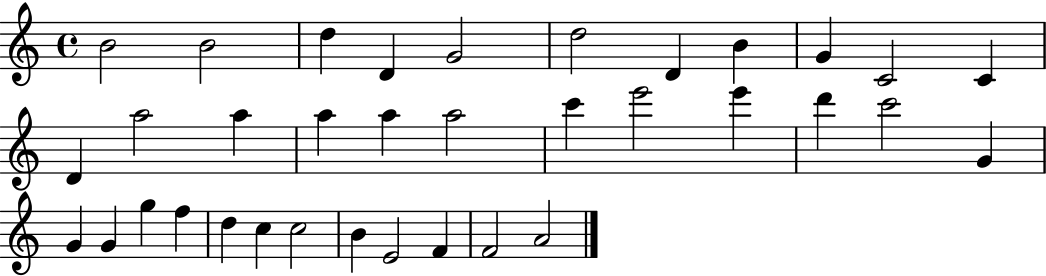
{
  \clef treble
  \time 4/4
  \defaultTimeSignature
  \key c \major
  b'2 b'2 | d''4 d'4 g'2 | d''2 d'4 b'4 | g'4 c'2 c'4 | \break d'4 a''2 a''4 | a''4 a''4 a''2 | c'''4 e'''2 e'''4 | d'''4 c'''2 g'4 | \break g'4 g'4 g''4 f''4 | d''4 c''4 c''2 | b'4 e'2 f'4 | f'2 a'2 | \break \bar "|."
}